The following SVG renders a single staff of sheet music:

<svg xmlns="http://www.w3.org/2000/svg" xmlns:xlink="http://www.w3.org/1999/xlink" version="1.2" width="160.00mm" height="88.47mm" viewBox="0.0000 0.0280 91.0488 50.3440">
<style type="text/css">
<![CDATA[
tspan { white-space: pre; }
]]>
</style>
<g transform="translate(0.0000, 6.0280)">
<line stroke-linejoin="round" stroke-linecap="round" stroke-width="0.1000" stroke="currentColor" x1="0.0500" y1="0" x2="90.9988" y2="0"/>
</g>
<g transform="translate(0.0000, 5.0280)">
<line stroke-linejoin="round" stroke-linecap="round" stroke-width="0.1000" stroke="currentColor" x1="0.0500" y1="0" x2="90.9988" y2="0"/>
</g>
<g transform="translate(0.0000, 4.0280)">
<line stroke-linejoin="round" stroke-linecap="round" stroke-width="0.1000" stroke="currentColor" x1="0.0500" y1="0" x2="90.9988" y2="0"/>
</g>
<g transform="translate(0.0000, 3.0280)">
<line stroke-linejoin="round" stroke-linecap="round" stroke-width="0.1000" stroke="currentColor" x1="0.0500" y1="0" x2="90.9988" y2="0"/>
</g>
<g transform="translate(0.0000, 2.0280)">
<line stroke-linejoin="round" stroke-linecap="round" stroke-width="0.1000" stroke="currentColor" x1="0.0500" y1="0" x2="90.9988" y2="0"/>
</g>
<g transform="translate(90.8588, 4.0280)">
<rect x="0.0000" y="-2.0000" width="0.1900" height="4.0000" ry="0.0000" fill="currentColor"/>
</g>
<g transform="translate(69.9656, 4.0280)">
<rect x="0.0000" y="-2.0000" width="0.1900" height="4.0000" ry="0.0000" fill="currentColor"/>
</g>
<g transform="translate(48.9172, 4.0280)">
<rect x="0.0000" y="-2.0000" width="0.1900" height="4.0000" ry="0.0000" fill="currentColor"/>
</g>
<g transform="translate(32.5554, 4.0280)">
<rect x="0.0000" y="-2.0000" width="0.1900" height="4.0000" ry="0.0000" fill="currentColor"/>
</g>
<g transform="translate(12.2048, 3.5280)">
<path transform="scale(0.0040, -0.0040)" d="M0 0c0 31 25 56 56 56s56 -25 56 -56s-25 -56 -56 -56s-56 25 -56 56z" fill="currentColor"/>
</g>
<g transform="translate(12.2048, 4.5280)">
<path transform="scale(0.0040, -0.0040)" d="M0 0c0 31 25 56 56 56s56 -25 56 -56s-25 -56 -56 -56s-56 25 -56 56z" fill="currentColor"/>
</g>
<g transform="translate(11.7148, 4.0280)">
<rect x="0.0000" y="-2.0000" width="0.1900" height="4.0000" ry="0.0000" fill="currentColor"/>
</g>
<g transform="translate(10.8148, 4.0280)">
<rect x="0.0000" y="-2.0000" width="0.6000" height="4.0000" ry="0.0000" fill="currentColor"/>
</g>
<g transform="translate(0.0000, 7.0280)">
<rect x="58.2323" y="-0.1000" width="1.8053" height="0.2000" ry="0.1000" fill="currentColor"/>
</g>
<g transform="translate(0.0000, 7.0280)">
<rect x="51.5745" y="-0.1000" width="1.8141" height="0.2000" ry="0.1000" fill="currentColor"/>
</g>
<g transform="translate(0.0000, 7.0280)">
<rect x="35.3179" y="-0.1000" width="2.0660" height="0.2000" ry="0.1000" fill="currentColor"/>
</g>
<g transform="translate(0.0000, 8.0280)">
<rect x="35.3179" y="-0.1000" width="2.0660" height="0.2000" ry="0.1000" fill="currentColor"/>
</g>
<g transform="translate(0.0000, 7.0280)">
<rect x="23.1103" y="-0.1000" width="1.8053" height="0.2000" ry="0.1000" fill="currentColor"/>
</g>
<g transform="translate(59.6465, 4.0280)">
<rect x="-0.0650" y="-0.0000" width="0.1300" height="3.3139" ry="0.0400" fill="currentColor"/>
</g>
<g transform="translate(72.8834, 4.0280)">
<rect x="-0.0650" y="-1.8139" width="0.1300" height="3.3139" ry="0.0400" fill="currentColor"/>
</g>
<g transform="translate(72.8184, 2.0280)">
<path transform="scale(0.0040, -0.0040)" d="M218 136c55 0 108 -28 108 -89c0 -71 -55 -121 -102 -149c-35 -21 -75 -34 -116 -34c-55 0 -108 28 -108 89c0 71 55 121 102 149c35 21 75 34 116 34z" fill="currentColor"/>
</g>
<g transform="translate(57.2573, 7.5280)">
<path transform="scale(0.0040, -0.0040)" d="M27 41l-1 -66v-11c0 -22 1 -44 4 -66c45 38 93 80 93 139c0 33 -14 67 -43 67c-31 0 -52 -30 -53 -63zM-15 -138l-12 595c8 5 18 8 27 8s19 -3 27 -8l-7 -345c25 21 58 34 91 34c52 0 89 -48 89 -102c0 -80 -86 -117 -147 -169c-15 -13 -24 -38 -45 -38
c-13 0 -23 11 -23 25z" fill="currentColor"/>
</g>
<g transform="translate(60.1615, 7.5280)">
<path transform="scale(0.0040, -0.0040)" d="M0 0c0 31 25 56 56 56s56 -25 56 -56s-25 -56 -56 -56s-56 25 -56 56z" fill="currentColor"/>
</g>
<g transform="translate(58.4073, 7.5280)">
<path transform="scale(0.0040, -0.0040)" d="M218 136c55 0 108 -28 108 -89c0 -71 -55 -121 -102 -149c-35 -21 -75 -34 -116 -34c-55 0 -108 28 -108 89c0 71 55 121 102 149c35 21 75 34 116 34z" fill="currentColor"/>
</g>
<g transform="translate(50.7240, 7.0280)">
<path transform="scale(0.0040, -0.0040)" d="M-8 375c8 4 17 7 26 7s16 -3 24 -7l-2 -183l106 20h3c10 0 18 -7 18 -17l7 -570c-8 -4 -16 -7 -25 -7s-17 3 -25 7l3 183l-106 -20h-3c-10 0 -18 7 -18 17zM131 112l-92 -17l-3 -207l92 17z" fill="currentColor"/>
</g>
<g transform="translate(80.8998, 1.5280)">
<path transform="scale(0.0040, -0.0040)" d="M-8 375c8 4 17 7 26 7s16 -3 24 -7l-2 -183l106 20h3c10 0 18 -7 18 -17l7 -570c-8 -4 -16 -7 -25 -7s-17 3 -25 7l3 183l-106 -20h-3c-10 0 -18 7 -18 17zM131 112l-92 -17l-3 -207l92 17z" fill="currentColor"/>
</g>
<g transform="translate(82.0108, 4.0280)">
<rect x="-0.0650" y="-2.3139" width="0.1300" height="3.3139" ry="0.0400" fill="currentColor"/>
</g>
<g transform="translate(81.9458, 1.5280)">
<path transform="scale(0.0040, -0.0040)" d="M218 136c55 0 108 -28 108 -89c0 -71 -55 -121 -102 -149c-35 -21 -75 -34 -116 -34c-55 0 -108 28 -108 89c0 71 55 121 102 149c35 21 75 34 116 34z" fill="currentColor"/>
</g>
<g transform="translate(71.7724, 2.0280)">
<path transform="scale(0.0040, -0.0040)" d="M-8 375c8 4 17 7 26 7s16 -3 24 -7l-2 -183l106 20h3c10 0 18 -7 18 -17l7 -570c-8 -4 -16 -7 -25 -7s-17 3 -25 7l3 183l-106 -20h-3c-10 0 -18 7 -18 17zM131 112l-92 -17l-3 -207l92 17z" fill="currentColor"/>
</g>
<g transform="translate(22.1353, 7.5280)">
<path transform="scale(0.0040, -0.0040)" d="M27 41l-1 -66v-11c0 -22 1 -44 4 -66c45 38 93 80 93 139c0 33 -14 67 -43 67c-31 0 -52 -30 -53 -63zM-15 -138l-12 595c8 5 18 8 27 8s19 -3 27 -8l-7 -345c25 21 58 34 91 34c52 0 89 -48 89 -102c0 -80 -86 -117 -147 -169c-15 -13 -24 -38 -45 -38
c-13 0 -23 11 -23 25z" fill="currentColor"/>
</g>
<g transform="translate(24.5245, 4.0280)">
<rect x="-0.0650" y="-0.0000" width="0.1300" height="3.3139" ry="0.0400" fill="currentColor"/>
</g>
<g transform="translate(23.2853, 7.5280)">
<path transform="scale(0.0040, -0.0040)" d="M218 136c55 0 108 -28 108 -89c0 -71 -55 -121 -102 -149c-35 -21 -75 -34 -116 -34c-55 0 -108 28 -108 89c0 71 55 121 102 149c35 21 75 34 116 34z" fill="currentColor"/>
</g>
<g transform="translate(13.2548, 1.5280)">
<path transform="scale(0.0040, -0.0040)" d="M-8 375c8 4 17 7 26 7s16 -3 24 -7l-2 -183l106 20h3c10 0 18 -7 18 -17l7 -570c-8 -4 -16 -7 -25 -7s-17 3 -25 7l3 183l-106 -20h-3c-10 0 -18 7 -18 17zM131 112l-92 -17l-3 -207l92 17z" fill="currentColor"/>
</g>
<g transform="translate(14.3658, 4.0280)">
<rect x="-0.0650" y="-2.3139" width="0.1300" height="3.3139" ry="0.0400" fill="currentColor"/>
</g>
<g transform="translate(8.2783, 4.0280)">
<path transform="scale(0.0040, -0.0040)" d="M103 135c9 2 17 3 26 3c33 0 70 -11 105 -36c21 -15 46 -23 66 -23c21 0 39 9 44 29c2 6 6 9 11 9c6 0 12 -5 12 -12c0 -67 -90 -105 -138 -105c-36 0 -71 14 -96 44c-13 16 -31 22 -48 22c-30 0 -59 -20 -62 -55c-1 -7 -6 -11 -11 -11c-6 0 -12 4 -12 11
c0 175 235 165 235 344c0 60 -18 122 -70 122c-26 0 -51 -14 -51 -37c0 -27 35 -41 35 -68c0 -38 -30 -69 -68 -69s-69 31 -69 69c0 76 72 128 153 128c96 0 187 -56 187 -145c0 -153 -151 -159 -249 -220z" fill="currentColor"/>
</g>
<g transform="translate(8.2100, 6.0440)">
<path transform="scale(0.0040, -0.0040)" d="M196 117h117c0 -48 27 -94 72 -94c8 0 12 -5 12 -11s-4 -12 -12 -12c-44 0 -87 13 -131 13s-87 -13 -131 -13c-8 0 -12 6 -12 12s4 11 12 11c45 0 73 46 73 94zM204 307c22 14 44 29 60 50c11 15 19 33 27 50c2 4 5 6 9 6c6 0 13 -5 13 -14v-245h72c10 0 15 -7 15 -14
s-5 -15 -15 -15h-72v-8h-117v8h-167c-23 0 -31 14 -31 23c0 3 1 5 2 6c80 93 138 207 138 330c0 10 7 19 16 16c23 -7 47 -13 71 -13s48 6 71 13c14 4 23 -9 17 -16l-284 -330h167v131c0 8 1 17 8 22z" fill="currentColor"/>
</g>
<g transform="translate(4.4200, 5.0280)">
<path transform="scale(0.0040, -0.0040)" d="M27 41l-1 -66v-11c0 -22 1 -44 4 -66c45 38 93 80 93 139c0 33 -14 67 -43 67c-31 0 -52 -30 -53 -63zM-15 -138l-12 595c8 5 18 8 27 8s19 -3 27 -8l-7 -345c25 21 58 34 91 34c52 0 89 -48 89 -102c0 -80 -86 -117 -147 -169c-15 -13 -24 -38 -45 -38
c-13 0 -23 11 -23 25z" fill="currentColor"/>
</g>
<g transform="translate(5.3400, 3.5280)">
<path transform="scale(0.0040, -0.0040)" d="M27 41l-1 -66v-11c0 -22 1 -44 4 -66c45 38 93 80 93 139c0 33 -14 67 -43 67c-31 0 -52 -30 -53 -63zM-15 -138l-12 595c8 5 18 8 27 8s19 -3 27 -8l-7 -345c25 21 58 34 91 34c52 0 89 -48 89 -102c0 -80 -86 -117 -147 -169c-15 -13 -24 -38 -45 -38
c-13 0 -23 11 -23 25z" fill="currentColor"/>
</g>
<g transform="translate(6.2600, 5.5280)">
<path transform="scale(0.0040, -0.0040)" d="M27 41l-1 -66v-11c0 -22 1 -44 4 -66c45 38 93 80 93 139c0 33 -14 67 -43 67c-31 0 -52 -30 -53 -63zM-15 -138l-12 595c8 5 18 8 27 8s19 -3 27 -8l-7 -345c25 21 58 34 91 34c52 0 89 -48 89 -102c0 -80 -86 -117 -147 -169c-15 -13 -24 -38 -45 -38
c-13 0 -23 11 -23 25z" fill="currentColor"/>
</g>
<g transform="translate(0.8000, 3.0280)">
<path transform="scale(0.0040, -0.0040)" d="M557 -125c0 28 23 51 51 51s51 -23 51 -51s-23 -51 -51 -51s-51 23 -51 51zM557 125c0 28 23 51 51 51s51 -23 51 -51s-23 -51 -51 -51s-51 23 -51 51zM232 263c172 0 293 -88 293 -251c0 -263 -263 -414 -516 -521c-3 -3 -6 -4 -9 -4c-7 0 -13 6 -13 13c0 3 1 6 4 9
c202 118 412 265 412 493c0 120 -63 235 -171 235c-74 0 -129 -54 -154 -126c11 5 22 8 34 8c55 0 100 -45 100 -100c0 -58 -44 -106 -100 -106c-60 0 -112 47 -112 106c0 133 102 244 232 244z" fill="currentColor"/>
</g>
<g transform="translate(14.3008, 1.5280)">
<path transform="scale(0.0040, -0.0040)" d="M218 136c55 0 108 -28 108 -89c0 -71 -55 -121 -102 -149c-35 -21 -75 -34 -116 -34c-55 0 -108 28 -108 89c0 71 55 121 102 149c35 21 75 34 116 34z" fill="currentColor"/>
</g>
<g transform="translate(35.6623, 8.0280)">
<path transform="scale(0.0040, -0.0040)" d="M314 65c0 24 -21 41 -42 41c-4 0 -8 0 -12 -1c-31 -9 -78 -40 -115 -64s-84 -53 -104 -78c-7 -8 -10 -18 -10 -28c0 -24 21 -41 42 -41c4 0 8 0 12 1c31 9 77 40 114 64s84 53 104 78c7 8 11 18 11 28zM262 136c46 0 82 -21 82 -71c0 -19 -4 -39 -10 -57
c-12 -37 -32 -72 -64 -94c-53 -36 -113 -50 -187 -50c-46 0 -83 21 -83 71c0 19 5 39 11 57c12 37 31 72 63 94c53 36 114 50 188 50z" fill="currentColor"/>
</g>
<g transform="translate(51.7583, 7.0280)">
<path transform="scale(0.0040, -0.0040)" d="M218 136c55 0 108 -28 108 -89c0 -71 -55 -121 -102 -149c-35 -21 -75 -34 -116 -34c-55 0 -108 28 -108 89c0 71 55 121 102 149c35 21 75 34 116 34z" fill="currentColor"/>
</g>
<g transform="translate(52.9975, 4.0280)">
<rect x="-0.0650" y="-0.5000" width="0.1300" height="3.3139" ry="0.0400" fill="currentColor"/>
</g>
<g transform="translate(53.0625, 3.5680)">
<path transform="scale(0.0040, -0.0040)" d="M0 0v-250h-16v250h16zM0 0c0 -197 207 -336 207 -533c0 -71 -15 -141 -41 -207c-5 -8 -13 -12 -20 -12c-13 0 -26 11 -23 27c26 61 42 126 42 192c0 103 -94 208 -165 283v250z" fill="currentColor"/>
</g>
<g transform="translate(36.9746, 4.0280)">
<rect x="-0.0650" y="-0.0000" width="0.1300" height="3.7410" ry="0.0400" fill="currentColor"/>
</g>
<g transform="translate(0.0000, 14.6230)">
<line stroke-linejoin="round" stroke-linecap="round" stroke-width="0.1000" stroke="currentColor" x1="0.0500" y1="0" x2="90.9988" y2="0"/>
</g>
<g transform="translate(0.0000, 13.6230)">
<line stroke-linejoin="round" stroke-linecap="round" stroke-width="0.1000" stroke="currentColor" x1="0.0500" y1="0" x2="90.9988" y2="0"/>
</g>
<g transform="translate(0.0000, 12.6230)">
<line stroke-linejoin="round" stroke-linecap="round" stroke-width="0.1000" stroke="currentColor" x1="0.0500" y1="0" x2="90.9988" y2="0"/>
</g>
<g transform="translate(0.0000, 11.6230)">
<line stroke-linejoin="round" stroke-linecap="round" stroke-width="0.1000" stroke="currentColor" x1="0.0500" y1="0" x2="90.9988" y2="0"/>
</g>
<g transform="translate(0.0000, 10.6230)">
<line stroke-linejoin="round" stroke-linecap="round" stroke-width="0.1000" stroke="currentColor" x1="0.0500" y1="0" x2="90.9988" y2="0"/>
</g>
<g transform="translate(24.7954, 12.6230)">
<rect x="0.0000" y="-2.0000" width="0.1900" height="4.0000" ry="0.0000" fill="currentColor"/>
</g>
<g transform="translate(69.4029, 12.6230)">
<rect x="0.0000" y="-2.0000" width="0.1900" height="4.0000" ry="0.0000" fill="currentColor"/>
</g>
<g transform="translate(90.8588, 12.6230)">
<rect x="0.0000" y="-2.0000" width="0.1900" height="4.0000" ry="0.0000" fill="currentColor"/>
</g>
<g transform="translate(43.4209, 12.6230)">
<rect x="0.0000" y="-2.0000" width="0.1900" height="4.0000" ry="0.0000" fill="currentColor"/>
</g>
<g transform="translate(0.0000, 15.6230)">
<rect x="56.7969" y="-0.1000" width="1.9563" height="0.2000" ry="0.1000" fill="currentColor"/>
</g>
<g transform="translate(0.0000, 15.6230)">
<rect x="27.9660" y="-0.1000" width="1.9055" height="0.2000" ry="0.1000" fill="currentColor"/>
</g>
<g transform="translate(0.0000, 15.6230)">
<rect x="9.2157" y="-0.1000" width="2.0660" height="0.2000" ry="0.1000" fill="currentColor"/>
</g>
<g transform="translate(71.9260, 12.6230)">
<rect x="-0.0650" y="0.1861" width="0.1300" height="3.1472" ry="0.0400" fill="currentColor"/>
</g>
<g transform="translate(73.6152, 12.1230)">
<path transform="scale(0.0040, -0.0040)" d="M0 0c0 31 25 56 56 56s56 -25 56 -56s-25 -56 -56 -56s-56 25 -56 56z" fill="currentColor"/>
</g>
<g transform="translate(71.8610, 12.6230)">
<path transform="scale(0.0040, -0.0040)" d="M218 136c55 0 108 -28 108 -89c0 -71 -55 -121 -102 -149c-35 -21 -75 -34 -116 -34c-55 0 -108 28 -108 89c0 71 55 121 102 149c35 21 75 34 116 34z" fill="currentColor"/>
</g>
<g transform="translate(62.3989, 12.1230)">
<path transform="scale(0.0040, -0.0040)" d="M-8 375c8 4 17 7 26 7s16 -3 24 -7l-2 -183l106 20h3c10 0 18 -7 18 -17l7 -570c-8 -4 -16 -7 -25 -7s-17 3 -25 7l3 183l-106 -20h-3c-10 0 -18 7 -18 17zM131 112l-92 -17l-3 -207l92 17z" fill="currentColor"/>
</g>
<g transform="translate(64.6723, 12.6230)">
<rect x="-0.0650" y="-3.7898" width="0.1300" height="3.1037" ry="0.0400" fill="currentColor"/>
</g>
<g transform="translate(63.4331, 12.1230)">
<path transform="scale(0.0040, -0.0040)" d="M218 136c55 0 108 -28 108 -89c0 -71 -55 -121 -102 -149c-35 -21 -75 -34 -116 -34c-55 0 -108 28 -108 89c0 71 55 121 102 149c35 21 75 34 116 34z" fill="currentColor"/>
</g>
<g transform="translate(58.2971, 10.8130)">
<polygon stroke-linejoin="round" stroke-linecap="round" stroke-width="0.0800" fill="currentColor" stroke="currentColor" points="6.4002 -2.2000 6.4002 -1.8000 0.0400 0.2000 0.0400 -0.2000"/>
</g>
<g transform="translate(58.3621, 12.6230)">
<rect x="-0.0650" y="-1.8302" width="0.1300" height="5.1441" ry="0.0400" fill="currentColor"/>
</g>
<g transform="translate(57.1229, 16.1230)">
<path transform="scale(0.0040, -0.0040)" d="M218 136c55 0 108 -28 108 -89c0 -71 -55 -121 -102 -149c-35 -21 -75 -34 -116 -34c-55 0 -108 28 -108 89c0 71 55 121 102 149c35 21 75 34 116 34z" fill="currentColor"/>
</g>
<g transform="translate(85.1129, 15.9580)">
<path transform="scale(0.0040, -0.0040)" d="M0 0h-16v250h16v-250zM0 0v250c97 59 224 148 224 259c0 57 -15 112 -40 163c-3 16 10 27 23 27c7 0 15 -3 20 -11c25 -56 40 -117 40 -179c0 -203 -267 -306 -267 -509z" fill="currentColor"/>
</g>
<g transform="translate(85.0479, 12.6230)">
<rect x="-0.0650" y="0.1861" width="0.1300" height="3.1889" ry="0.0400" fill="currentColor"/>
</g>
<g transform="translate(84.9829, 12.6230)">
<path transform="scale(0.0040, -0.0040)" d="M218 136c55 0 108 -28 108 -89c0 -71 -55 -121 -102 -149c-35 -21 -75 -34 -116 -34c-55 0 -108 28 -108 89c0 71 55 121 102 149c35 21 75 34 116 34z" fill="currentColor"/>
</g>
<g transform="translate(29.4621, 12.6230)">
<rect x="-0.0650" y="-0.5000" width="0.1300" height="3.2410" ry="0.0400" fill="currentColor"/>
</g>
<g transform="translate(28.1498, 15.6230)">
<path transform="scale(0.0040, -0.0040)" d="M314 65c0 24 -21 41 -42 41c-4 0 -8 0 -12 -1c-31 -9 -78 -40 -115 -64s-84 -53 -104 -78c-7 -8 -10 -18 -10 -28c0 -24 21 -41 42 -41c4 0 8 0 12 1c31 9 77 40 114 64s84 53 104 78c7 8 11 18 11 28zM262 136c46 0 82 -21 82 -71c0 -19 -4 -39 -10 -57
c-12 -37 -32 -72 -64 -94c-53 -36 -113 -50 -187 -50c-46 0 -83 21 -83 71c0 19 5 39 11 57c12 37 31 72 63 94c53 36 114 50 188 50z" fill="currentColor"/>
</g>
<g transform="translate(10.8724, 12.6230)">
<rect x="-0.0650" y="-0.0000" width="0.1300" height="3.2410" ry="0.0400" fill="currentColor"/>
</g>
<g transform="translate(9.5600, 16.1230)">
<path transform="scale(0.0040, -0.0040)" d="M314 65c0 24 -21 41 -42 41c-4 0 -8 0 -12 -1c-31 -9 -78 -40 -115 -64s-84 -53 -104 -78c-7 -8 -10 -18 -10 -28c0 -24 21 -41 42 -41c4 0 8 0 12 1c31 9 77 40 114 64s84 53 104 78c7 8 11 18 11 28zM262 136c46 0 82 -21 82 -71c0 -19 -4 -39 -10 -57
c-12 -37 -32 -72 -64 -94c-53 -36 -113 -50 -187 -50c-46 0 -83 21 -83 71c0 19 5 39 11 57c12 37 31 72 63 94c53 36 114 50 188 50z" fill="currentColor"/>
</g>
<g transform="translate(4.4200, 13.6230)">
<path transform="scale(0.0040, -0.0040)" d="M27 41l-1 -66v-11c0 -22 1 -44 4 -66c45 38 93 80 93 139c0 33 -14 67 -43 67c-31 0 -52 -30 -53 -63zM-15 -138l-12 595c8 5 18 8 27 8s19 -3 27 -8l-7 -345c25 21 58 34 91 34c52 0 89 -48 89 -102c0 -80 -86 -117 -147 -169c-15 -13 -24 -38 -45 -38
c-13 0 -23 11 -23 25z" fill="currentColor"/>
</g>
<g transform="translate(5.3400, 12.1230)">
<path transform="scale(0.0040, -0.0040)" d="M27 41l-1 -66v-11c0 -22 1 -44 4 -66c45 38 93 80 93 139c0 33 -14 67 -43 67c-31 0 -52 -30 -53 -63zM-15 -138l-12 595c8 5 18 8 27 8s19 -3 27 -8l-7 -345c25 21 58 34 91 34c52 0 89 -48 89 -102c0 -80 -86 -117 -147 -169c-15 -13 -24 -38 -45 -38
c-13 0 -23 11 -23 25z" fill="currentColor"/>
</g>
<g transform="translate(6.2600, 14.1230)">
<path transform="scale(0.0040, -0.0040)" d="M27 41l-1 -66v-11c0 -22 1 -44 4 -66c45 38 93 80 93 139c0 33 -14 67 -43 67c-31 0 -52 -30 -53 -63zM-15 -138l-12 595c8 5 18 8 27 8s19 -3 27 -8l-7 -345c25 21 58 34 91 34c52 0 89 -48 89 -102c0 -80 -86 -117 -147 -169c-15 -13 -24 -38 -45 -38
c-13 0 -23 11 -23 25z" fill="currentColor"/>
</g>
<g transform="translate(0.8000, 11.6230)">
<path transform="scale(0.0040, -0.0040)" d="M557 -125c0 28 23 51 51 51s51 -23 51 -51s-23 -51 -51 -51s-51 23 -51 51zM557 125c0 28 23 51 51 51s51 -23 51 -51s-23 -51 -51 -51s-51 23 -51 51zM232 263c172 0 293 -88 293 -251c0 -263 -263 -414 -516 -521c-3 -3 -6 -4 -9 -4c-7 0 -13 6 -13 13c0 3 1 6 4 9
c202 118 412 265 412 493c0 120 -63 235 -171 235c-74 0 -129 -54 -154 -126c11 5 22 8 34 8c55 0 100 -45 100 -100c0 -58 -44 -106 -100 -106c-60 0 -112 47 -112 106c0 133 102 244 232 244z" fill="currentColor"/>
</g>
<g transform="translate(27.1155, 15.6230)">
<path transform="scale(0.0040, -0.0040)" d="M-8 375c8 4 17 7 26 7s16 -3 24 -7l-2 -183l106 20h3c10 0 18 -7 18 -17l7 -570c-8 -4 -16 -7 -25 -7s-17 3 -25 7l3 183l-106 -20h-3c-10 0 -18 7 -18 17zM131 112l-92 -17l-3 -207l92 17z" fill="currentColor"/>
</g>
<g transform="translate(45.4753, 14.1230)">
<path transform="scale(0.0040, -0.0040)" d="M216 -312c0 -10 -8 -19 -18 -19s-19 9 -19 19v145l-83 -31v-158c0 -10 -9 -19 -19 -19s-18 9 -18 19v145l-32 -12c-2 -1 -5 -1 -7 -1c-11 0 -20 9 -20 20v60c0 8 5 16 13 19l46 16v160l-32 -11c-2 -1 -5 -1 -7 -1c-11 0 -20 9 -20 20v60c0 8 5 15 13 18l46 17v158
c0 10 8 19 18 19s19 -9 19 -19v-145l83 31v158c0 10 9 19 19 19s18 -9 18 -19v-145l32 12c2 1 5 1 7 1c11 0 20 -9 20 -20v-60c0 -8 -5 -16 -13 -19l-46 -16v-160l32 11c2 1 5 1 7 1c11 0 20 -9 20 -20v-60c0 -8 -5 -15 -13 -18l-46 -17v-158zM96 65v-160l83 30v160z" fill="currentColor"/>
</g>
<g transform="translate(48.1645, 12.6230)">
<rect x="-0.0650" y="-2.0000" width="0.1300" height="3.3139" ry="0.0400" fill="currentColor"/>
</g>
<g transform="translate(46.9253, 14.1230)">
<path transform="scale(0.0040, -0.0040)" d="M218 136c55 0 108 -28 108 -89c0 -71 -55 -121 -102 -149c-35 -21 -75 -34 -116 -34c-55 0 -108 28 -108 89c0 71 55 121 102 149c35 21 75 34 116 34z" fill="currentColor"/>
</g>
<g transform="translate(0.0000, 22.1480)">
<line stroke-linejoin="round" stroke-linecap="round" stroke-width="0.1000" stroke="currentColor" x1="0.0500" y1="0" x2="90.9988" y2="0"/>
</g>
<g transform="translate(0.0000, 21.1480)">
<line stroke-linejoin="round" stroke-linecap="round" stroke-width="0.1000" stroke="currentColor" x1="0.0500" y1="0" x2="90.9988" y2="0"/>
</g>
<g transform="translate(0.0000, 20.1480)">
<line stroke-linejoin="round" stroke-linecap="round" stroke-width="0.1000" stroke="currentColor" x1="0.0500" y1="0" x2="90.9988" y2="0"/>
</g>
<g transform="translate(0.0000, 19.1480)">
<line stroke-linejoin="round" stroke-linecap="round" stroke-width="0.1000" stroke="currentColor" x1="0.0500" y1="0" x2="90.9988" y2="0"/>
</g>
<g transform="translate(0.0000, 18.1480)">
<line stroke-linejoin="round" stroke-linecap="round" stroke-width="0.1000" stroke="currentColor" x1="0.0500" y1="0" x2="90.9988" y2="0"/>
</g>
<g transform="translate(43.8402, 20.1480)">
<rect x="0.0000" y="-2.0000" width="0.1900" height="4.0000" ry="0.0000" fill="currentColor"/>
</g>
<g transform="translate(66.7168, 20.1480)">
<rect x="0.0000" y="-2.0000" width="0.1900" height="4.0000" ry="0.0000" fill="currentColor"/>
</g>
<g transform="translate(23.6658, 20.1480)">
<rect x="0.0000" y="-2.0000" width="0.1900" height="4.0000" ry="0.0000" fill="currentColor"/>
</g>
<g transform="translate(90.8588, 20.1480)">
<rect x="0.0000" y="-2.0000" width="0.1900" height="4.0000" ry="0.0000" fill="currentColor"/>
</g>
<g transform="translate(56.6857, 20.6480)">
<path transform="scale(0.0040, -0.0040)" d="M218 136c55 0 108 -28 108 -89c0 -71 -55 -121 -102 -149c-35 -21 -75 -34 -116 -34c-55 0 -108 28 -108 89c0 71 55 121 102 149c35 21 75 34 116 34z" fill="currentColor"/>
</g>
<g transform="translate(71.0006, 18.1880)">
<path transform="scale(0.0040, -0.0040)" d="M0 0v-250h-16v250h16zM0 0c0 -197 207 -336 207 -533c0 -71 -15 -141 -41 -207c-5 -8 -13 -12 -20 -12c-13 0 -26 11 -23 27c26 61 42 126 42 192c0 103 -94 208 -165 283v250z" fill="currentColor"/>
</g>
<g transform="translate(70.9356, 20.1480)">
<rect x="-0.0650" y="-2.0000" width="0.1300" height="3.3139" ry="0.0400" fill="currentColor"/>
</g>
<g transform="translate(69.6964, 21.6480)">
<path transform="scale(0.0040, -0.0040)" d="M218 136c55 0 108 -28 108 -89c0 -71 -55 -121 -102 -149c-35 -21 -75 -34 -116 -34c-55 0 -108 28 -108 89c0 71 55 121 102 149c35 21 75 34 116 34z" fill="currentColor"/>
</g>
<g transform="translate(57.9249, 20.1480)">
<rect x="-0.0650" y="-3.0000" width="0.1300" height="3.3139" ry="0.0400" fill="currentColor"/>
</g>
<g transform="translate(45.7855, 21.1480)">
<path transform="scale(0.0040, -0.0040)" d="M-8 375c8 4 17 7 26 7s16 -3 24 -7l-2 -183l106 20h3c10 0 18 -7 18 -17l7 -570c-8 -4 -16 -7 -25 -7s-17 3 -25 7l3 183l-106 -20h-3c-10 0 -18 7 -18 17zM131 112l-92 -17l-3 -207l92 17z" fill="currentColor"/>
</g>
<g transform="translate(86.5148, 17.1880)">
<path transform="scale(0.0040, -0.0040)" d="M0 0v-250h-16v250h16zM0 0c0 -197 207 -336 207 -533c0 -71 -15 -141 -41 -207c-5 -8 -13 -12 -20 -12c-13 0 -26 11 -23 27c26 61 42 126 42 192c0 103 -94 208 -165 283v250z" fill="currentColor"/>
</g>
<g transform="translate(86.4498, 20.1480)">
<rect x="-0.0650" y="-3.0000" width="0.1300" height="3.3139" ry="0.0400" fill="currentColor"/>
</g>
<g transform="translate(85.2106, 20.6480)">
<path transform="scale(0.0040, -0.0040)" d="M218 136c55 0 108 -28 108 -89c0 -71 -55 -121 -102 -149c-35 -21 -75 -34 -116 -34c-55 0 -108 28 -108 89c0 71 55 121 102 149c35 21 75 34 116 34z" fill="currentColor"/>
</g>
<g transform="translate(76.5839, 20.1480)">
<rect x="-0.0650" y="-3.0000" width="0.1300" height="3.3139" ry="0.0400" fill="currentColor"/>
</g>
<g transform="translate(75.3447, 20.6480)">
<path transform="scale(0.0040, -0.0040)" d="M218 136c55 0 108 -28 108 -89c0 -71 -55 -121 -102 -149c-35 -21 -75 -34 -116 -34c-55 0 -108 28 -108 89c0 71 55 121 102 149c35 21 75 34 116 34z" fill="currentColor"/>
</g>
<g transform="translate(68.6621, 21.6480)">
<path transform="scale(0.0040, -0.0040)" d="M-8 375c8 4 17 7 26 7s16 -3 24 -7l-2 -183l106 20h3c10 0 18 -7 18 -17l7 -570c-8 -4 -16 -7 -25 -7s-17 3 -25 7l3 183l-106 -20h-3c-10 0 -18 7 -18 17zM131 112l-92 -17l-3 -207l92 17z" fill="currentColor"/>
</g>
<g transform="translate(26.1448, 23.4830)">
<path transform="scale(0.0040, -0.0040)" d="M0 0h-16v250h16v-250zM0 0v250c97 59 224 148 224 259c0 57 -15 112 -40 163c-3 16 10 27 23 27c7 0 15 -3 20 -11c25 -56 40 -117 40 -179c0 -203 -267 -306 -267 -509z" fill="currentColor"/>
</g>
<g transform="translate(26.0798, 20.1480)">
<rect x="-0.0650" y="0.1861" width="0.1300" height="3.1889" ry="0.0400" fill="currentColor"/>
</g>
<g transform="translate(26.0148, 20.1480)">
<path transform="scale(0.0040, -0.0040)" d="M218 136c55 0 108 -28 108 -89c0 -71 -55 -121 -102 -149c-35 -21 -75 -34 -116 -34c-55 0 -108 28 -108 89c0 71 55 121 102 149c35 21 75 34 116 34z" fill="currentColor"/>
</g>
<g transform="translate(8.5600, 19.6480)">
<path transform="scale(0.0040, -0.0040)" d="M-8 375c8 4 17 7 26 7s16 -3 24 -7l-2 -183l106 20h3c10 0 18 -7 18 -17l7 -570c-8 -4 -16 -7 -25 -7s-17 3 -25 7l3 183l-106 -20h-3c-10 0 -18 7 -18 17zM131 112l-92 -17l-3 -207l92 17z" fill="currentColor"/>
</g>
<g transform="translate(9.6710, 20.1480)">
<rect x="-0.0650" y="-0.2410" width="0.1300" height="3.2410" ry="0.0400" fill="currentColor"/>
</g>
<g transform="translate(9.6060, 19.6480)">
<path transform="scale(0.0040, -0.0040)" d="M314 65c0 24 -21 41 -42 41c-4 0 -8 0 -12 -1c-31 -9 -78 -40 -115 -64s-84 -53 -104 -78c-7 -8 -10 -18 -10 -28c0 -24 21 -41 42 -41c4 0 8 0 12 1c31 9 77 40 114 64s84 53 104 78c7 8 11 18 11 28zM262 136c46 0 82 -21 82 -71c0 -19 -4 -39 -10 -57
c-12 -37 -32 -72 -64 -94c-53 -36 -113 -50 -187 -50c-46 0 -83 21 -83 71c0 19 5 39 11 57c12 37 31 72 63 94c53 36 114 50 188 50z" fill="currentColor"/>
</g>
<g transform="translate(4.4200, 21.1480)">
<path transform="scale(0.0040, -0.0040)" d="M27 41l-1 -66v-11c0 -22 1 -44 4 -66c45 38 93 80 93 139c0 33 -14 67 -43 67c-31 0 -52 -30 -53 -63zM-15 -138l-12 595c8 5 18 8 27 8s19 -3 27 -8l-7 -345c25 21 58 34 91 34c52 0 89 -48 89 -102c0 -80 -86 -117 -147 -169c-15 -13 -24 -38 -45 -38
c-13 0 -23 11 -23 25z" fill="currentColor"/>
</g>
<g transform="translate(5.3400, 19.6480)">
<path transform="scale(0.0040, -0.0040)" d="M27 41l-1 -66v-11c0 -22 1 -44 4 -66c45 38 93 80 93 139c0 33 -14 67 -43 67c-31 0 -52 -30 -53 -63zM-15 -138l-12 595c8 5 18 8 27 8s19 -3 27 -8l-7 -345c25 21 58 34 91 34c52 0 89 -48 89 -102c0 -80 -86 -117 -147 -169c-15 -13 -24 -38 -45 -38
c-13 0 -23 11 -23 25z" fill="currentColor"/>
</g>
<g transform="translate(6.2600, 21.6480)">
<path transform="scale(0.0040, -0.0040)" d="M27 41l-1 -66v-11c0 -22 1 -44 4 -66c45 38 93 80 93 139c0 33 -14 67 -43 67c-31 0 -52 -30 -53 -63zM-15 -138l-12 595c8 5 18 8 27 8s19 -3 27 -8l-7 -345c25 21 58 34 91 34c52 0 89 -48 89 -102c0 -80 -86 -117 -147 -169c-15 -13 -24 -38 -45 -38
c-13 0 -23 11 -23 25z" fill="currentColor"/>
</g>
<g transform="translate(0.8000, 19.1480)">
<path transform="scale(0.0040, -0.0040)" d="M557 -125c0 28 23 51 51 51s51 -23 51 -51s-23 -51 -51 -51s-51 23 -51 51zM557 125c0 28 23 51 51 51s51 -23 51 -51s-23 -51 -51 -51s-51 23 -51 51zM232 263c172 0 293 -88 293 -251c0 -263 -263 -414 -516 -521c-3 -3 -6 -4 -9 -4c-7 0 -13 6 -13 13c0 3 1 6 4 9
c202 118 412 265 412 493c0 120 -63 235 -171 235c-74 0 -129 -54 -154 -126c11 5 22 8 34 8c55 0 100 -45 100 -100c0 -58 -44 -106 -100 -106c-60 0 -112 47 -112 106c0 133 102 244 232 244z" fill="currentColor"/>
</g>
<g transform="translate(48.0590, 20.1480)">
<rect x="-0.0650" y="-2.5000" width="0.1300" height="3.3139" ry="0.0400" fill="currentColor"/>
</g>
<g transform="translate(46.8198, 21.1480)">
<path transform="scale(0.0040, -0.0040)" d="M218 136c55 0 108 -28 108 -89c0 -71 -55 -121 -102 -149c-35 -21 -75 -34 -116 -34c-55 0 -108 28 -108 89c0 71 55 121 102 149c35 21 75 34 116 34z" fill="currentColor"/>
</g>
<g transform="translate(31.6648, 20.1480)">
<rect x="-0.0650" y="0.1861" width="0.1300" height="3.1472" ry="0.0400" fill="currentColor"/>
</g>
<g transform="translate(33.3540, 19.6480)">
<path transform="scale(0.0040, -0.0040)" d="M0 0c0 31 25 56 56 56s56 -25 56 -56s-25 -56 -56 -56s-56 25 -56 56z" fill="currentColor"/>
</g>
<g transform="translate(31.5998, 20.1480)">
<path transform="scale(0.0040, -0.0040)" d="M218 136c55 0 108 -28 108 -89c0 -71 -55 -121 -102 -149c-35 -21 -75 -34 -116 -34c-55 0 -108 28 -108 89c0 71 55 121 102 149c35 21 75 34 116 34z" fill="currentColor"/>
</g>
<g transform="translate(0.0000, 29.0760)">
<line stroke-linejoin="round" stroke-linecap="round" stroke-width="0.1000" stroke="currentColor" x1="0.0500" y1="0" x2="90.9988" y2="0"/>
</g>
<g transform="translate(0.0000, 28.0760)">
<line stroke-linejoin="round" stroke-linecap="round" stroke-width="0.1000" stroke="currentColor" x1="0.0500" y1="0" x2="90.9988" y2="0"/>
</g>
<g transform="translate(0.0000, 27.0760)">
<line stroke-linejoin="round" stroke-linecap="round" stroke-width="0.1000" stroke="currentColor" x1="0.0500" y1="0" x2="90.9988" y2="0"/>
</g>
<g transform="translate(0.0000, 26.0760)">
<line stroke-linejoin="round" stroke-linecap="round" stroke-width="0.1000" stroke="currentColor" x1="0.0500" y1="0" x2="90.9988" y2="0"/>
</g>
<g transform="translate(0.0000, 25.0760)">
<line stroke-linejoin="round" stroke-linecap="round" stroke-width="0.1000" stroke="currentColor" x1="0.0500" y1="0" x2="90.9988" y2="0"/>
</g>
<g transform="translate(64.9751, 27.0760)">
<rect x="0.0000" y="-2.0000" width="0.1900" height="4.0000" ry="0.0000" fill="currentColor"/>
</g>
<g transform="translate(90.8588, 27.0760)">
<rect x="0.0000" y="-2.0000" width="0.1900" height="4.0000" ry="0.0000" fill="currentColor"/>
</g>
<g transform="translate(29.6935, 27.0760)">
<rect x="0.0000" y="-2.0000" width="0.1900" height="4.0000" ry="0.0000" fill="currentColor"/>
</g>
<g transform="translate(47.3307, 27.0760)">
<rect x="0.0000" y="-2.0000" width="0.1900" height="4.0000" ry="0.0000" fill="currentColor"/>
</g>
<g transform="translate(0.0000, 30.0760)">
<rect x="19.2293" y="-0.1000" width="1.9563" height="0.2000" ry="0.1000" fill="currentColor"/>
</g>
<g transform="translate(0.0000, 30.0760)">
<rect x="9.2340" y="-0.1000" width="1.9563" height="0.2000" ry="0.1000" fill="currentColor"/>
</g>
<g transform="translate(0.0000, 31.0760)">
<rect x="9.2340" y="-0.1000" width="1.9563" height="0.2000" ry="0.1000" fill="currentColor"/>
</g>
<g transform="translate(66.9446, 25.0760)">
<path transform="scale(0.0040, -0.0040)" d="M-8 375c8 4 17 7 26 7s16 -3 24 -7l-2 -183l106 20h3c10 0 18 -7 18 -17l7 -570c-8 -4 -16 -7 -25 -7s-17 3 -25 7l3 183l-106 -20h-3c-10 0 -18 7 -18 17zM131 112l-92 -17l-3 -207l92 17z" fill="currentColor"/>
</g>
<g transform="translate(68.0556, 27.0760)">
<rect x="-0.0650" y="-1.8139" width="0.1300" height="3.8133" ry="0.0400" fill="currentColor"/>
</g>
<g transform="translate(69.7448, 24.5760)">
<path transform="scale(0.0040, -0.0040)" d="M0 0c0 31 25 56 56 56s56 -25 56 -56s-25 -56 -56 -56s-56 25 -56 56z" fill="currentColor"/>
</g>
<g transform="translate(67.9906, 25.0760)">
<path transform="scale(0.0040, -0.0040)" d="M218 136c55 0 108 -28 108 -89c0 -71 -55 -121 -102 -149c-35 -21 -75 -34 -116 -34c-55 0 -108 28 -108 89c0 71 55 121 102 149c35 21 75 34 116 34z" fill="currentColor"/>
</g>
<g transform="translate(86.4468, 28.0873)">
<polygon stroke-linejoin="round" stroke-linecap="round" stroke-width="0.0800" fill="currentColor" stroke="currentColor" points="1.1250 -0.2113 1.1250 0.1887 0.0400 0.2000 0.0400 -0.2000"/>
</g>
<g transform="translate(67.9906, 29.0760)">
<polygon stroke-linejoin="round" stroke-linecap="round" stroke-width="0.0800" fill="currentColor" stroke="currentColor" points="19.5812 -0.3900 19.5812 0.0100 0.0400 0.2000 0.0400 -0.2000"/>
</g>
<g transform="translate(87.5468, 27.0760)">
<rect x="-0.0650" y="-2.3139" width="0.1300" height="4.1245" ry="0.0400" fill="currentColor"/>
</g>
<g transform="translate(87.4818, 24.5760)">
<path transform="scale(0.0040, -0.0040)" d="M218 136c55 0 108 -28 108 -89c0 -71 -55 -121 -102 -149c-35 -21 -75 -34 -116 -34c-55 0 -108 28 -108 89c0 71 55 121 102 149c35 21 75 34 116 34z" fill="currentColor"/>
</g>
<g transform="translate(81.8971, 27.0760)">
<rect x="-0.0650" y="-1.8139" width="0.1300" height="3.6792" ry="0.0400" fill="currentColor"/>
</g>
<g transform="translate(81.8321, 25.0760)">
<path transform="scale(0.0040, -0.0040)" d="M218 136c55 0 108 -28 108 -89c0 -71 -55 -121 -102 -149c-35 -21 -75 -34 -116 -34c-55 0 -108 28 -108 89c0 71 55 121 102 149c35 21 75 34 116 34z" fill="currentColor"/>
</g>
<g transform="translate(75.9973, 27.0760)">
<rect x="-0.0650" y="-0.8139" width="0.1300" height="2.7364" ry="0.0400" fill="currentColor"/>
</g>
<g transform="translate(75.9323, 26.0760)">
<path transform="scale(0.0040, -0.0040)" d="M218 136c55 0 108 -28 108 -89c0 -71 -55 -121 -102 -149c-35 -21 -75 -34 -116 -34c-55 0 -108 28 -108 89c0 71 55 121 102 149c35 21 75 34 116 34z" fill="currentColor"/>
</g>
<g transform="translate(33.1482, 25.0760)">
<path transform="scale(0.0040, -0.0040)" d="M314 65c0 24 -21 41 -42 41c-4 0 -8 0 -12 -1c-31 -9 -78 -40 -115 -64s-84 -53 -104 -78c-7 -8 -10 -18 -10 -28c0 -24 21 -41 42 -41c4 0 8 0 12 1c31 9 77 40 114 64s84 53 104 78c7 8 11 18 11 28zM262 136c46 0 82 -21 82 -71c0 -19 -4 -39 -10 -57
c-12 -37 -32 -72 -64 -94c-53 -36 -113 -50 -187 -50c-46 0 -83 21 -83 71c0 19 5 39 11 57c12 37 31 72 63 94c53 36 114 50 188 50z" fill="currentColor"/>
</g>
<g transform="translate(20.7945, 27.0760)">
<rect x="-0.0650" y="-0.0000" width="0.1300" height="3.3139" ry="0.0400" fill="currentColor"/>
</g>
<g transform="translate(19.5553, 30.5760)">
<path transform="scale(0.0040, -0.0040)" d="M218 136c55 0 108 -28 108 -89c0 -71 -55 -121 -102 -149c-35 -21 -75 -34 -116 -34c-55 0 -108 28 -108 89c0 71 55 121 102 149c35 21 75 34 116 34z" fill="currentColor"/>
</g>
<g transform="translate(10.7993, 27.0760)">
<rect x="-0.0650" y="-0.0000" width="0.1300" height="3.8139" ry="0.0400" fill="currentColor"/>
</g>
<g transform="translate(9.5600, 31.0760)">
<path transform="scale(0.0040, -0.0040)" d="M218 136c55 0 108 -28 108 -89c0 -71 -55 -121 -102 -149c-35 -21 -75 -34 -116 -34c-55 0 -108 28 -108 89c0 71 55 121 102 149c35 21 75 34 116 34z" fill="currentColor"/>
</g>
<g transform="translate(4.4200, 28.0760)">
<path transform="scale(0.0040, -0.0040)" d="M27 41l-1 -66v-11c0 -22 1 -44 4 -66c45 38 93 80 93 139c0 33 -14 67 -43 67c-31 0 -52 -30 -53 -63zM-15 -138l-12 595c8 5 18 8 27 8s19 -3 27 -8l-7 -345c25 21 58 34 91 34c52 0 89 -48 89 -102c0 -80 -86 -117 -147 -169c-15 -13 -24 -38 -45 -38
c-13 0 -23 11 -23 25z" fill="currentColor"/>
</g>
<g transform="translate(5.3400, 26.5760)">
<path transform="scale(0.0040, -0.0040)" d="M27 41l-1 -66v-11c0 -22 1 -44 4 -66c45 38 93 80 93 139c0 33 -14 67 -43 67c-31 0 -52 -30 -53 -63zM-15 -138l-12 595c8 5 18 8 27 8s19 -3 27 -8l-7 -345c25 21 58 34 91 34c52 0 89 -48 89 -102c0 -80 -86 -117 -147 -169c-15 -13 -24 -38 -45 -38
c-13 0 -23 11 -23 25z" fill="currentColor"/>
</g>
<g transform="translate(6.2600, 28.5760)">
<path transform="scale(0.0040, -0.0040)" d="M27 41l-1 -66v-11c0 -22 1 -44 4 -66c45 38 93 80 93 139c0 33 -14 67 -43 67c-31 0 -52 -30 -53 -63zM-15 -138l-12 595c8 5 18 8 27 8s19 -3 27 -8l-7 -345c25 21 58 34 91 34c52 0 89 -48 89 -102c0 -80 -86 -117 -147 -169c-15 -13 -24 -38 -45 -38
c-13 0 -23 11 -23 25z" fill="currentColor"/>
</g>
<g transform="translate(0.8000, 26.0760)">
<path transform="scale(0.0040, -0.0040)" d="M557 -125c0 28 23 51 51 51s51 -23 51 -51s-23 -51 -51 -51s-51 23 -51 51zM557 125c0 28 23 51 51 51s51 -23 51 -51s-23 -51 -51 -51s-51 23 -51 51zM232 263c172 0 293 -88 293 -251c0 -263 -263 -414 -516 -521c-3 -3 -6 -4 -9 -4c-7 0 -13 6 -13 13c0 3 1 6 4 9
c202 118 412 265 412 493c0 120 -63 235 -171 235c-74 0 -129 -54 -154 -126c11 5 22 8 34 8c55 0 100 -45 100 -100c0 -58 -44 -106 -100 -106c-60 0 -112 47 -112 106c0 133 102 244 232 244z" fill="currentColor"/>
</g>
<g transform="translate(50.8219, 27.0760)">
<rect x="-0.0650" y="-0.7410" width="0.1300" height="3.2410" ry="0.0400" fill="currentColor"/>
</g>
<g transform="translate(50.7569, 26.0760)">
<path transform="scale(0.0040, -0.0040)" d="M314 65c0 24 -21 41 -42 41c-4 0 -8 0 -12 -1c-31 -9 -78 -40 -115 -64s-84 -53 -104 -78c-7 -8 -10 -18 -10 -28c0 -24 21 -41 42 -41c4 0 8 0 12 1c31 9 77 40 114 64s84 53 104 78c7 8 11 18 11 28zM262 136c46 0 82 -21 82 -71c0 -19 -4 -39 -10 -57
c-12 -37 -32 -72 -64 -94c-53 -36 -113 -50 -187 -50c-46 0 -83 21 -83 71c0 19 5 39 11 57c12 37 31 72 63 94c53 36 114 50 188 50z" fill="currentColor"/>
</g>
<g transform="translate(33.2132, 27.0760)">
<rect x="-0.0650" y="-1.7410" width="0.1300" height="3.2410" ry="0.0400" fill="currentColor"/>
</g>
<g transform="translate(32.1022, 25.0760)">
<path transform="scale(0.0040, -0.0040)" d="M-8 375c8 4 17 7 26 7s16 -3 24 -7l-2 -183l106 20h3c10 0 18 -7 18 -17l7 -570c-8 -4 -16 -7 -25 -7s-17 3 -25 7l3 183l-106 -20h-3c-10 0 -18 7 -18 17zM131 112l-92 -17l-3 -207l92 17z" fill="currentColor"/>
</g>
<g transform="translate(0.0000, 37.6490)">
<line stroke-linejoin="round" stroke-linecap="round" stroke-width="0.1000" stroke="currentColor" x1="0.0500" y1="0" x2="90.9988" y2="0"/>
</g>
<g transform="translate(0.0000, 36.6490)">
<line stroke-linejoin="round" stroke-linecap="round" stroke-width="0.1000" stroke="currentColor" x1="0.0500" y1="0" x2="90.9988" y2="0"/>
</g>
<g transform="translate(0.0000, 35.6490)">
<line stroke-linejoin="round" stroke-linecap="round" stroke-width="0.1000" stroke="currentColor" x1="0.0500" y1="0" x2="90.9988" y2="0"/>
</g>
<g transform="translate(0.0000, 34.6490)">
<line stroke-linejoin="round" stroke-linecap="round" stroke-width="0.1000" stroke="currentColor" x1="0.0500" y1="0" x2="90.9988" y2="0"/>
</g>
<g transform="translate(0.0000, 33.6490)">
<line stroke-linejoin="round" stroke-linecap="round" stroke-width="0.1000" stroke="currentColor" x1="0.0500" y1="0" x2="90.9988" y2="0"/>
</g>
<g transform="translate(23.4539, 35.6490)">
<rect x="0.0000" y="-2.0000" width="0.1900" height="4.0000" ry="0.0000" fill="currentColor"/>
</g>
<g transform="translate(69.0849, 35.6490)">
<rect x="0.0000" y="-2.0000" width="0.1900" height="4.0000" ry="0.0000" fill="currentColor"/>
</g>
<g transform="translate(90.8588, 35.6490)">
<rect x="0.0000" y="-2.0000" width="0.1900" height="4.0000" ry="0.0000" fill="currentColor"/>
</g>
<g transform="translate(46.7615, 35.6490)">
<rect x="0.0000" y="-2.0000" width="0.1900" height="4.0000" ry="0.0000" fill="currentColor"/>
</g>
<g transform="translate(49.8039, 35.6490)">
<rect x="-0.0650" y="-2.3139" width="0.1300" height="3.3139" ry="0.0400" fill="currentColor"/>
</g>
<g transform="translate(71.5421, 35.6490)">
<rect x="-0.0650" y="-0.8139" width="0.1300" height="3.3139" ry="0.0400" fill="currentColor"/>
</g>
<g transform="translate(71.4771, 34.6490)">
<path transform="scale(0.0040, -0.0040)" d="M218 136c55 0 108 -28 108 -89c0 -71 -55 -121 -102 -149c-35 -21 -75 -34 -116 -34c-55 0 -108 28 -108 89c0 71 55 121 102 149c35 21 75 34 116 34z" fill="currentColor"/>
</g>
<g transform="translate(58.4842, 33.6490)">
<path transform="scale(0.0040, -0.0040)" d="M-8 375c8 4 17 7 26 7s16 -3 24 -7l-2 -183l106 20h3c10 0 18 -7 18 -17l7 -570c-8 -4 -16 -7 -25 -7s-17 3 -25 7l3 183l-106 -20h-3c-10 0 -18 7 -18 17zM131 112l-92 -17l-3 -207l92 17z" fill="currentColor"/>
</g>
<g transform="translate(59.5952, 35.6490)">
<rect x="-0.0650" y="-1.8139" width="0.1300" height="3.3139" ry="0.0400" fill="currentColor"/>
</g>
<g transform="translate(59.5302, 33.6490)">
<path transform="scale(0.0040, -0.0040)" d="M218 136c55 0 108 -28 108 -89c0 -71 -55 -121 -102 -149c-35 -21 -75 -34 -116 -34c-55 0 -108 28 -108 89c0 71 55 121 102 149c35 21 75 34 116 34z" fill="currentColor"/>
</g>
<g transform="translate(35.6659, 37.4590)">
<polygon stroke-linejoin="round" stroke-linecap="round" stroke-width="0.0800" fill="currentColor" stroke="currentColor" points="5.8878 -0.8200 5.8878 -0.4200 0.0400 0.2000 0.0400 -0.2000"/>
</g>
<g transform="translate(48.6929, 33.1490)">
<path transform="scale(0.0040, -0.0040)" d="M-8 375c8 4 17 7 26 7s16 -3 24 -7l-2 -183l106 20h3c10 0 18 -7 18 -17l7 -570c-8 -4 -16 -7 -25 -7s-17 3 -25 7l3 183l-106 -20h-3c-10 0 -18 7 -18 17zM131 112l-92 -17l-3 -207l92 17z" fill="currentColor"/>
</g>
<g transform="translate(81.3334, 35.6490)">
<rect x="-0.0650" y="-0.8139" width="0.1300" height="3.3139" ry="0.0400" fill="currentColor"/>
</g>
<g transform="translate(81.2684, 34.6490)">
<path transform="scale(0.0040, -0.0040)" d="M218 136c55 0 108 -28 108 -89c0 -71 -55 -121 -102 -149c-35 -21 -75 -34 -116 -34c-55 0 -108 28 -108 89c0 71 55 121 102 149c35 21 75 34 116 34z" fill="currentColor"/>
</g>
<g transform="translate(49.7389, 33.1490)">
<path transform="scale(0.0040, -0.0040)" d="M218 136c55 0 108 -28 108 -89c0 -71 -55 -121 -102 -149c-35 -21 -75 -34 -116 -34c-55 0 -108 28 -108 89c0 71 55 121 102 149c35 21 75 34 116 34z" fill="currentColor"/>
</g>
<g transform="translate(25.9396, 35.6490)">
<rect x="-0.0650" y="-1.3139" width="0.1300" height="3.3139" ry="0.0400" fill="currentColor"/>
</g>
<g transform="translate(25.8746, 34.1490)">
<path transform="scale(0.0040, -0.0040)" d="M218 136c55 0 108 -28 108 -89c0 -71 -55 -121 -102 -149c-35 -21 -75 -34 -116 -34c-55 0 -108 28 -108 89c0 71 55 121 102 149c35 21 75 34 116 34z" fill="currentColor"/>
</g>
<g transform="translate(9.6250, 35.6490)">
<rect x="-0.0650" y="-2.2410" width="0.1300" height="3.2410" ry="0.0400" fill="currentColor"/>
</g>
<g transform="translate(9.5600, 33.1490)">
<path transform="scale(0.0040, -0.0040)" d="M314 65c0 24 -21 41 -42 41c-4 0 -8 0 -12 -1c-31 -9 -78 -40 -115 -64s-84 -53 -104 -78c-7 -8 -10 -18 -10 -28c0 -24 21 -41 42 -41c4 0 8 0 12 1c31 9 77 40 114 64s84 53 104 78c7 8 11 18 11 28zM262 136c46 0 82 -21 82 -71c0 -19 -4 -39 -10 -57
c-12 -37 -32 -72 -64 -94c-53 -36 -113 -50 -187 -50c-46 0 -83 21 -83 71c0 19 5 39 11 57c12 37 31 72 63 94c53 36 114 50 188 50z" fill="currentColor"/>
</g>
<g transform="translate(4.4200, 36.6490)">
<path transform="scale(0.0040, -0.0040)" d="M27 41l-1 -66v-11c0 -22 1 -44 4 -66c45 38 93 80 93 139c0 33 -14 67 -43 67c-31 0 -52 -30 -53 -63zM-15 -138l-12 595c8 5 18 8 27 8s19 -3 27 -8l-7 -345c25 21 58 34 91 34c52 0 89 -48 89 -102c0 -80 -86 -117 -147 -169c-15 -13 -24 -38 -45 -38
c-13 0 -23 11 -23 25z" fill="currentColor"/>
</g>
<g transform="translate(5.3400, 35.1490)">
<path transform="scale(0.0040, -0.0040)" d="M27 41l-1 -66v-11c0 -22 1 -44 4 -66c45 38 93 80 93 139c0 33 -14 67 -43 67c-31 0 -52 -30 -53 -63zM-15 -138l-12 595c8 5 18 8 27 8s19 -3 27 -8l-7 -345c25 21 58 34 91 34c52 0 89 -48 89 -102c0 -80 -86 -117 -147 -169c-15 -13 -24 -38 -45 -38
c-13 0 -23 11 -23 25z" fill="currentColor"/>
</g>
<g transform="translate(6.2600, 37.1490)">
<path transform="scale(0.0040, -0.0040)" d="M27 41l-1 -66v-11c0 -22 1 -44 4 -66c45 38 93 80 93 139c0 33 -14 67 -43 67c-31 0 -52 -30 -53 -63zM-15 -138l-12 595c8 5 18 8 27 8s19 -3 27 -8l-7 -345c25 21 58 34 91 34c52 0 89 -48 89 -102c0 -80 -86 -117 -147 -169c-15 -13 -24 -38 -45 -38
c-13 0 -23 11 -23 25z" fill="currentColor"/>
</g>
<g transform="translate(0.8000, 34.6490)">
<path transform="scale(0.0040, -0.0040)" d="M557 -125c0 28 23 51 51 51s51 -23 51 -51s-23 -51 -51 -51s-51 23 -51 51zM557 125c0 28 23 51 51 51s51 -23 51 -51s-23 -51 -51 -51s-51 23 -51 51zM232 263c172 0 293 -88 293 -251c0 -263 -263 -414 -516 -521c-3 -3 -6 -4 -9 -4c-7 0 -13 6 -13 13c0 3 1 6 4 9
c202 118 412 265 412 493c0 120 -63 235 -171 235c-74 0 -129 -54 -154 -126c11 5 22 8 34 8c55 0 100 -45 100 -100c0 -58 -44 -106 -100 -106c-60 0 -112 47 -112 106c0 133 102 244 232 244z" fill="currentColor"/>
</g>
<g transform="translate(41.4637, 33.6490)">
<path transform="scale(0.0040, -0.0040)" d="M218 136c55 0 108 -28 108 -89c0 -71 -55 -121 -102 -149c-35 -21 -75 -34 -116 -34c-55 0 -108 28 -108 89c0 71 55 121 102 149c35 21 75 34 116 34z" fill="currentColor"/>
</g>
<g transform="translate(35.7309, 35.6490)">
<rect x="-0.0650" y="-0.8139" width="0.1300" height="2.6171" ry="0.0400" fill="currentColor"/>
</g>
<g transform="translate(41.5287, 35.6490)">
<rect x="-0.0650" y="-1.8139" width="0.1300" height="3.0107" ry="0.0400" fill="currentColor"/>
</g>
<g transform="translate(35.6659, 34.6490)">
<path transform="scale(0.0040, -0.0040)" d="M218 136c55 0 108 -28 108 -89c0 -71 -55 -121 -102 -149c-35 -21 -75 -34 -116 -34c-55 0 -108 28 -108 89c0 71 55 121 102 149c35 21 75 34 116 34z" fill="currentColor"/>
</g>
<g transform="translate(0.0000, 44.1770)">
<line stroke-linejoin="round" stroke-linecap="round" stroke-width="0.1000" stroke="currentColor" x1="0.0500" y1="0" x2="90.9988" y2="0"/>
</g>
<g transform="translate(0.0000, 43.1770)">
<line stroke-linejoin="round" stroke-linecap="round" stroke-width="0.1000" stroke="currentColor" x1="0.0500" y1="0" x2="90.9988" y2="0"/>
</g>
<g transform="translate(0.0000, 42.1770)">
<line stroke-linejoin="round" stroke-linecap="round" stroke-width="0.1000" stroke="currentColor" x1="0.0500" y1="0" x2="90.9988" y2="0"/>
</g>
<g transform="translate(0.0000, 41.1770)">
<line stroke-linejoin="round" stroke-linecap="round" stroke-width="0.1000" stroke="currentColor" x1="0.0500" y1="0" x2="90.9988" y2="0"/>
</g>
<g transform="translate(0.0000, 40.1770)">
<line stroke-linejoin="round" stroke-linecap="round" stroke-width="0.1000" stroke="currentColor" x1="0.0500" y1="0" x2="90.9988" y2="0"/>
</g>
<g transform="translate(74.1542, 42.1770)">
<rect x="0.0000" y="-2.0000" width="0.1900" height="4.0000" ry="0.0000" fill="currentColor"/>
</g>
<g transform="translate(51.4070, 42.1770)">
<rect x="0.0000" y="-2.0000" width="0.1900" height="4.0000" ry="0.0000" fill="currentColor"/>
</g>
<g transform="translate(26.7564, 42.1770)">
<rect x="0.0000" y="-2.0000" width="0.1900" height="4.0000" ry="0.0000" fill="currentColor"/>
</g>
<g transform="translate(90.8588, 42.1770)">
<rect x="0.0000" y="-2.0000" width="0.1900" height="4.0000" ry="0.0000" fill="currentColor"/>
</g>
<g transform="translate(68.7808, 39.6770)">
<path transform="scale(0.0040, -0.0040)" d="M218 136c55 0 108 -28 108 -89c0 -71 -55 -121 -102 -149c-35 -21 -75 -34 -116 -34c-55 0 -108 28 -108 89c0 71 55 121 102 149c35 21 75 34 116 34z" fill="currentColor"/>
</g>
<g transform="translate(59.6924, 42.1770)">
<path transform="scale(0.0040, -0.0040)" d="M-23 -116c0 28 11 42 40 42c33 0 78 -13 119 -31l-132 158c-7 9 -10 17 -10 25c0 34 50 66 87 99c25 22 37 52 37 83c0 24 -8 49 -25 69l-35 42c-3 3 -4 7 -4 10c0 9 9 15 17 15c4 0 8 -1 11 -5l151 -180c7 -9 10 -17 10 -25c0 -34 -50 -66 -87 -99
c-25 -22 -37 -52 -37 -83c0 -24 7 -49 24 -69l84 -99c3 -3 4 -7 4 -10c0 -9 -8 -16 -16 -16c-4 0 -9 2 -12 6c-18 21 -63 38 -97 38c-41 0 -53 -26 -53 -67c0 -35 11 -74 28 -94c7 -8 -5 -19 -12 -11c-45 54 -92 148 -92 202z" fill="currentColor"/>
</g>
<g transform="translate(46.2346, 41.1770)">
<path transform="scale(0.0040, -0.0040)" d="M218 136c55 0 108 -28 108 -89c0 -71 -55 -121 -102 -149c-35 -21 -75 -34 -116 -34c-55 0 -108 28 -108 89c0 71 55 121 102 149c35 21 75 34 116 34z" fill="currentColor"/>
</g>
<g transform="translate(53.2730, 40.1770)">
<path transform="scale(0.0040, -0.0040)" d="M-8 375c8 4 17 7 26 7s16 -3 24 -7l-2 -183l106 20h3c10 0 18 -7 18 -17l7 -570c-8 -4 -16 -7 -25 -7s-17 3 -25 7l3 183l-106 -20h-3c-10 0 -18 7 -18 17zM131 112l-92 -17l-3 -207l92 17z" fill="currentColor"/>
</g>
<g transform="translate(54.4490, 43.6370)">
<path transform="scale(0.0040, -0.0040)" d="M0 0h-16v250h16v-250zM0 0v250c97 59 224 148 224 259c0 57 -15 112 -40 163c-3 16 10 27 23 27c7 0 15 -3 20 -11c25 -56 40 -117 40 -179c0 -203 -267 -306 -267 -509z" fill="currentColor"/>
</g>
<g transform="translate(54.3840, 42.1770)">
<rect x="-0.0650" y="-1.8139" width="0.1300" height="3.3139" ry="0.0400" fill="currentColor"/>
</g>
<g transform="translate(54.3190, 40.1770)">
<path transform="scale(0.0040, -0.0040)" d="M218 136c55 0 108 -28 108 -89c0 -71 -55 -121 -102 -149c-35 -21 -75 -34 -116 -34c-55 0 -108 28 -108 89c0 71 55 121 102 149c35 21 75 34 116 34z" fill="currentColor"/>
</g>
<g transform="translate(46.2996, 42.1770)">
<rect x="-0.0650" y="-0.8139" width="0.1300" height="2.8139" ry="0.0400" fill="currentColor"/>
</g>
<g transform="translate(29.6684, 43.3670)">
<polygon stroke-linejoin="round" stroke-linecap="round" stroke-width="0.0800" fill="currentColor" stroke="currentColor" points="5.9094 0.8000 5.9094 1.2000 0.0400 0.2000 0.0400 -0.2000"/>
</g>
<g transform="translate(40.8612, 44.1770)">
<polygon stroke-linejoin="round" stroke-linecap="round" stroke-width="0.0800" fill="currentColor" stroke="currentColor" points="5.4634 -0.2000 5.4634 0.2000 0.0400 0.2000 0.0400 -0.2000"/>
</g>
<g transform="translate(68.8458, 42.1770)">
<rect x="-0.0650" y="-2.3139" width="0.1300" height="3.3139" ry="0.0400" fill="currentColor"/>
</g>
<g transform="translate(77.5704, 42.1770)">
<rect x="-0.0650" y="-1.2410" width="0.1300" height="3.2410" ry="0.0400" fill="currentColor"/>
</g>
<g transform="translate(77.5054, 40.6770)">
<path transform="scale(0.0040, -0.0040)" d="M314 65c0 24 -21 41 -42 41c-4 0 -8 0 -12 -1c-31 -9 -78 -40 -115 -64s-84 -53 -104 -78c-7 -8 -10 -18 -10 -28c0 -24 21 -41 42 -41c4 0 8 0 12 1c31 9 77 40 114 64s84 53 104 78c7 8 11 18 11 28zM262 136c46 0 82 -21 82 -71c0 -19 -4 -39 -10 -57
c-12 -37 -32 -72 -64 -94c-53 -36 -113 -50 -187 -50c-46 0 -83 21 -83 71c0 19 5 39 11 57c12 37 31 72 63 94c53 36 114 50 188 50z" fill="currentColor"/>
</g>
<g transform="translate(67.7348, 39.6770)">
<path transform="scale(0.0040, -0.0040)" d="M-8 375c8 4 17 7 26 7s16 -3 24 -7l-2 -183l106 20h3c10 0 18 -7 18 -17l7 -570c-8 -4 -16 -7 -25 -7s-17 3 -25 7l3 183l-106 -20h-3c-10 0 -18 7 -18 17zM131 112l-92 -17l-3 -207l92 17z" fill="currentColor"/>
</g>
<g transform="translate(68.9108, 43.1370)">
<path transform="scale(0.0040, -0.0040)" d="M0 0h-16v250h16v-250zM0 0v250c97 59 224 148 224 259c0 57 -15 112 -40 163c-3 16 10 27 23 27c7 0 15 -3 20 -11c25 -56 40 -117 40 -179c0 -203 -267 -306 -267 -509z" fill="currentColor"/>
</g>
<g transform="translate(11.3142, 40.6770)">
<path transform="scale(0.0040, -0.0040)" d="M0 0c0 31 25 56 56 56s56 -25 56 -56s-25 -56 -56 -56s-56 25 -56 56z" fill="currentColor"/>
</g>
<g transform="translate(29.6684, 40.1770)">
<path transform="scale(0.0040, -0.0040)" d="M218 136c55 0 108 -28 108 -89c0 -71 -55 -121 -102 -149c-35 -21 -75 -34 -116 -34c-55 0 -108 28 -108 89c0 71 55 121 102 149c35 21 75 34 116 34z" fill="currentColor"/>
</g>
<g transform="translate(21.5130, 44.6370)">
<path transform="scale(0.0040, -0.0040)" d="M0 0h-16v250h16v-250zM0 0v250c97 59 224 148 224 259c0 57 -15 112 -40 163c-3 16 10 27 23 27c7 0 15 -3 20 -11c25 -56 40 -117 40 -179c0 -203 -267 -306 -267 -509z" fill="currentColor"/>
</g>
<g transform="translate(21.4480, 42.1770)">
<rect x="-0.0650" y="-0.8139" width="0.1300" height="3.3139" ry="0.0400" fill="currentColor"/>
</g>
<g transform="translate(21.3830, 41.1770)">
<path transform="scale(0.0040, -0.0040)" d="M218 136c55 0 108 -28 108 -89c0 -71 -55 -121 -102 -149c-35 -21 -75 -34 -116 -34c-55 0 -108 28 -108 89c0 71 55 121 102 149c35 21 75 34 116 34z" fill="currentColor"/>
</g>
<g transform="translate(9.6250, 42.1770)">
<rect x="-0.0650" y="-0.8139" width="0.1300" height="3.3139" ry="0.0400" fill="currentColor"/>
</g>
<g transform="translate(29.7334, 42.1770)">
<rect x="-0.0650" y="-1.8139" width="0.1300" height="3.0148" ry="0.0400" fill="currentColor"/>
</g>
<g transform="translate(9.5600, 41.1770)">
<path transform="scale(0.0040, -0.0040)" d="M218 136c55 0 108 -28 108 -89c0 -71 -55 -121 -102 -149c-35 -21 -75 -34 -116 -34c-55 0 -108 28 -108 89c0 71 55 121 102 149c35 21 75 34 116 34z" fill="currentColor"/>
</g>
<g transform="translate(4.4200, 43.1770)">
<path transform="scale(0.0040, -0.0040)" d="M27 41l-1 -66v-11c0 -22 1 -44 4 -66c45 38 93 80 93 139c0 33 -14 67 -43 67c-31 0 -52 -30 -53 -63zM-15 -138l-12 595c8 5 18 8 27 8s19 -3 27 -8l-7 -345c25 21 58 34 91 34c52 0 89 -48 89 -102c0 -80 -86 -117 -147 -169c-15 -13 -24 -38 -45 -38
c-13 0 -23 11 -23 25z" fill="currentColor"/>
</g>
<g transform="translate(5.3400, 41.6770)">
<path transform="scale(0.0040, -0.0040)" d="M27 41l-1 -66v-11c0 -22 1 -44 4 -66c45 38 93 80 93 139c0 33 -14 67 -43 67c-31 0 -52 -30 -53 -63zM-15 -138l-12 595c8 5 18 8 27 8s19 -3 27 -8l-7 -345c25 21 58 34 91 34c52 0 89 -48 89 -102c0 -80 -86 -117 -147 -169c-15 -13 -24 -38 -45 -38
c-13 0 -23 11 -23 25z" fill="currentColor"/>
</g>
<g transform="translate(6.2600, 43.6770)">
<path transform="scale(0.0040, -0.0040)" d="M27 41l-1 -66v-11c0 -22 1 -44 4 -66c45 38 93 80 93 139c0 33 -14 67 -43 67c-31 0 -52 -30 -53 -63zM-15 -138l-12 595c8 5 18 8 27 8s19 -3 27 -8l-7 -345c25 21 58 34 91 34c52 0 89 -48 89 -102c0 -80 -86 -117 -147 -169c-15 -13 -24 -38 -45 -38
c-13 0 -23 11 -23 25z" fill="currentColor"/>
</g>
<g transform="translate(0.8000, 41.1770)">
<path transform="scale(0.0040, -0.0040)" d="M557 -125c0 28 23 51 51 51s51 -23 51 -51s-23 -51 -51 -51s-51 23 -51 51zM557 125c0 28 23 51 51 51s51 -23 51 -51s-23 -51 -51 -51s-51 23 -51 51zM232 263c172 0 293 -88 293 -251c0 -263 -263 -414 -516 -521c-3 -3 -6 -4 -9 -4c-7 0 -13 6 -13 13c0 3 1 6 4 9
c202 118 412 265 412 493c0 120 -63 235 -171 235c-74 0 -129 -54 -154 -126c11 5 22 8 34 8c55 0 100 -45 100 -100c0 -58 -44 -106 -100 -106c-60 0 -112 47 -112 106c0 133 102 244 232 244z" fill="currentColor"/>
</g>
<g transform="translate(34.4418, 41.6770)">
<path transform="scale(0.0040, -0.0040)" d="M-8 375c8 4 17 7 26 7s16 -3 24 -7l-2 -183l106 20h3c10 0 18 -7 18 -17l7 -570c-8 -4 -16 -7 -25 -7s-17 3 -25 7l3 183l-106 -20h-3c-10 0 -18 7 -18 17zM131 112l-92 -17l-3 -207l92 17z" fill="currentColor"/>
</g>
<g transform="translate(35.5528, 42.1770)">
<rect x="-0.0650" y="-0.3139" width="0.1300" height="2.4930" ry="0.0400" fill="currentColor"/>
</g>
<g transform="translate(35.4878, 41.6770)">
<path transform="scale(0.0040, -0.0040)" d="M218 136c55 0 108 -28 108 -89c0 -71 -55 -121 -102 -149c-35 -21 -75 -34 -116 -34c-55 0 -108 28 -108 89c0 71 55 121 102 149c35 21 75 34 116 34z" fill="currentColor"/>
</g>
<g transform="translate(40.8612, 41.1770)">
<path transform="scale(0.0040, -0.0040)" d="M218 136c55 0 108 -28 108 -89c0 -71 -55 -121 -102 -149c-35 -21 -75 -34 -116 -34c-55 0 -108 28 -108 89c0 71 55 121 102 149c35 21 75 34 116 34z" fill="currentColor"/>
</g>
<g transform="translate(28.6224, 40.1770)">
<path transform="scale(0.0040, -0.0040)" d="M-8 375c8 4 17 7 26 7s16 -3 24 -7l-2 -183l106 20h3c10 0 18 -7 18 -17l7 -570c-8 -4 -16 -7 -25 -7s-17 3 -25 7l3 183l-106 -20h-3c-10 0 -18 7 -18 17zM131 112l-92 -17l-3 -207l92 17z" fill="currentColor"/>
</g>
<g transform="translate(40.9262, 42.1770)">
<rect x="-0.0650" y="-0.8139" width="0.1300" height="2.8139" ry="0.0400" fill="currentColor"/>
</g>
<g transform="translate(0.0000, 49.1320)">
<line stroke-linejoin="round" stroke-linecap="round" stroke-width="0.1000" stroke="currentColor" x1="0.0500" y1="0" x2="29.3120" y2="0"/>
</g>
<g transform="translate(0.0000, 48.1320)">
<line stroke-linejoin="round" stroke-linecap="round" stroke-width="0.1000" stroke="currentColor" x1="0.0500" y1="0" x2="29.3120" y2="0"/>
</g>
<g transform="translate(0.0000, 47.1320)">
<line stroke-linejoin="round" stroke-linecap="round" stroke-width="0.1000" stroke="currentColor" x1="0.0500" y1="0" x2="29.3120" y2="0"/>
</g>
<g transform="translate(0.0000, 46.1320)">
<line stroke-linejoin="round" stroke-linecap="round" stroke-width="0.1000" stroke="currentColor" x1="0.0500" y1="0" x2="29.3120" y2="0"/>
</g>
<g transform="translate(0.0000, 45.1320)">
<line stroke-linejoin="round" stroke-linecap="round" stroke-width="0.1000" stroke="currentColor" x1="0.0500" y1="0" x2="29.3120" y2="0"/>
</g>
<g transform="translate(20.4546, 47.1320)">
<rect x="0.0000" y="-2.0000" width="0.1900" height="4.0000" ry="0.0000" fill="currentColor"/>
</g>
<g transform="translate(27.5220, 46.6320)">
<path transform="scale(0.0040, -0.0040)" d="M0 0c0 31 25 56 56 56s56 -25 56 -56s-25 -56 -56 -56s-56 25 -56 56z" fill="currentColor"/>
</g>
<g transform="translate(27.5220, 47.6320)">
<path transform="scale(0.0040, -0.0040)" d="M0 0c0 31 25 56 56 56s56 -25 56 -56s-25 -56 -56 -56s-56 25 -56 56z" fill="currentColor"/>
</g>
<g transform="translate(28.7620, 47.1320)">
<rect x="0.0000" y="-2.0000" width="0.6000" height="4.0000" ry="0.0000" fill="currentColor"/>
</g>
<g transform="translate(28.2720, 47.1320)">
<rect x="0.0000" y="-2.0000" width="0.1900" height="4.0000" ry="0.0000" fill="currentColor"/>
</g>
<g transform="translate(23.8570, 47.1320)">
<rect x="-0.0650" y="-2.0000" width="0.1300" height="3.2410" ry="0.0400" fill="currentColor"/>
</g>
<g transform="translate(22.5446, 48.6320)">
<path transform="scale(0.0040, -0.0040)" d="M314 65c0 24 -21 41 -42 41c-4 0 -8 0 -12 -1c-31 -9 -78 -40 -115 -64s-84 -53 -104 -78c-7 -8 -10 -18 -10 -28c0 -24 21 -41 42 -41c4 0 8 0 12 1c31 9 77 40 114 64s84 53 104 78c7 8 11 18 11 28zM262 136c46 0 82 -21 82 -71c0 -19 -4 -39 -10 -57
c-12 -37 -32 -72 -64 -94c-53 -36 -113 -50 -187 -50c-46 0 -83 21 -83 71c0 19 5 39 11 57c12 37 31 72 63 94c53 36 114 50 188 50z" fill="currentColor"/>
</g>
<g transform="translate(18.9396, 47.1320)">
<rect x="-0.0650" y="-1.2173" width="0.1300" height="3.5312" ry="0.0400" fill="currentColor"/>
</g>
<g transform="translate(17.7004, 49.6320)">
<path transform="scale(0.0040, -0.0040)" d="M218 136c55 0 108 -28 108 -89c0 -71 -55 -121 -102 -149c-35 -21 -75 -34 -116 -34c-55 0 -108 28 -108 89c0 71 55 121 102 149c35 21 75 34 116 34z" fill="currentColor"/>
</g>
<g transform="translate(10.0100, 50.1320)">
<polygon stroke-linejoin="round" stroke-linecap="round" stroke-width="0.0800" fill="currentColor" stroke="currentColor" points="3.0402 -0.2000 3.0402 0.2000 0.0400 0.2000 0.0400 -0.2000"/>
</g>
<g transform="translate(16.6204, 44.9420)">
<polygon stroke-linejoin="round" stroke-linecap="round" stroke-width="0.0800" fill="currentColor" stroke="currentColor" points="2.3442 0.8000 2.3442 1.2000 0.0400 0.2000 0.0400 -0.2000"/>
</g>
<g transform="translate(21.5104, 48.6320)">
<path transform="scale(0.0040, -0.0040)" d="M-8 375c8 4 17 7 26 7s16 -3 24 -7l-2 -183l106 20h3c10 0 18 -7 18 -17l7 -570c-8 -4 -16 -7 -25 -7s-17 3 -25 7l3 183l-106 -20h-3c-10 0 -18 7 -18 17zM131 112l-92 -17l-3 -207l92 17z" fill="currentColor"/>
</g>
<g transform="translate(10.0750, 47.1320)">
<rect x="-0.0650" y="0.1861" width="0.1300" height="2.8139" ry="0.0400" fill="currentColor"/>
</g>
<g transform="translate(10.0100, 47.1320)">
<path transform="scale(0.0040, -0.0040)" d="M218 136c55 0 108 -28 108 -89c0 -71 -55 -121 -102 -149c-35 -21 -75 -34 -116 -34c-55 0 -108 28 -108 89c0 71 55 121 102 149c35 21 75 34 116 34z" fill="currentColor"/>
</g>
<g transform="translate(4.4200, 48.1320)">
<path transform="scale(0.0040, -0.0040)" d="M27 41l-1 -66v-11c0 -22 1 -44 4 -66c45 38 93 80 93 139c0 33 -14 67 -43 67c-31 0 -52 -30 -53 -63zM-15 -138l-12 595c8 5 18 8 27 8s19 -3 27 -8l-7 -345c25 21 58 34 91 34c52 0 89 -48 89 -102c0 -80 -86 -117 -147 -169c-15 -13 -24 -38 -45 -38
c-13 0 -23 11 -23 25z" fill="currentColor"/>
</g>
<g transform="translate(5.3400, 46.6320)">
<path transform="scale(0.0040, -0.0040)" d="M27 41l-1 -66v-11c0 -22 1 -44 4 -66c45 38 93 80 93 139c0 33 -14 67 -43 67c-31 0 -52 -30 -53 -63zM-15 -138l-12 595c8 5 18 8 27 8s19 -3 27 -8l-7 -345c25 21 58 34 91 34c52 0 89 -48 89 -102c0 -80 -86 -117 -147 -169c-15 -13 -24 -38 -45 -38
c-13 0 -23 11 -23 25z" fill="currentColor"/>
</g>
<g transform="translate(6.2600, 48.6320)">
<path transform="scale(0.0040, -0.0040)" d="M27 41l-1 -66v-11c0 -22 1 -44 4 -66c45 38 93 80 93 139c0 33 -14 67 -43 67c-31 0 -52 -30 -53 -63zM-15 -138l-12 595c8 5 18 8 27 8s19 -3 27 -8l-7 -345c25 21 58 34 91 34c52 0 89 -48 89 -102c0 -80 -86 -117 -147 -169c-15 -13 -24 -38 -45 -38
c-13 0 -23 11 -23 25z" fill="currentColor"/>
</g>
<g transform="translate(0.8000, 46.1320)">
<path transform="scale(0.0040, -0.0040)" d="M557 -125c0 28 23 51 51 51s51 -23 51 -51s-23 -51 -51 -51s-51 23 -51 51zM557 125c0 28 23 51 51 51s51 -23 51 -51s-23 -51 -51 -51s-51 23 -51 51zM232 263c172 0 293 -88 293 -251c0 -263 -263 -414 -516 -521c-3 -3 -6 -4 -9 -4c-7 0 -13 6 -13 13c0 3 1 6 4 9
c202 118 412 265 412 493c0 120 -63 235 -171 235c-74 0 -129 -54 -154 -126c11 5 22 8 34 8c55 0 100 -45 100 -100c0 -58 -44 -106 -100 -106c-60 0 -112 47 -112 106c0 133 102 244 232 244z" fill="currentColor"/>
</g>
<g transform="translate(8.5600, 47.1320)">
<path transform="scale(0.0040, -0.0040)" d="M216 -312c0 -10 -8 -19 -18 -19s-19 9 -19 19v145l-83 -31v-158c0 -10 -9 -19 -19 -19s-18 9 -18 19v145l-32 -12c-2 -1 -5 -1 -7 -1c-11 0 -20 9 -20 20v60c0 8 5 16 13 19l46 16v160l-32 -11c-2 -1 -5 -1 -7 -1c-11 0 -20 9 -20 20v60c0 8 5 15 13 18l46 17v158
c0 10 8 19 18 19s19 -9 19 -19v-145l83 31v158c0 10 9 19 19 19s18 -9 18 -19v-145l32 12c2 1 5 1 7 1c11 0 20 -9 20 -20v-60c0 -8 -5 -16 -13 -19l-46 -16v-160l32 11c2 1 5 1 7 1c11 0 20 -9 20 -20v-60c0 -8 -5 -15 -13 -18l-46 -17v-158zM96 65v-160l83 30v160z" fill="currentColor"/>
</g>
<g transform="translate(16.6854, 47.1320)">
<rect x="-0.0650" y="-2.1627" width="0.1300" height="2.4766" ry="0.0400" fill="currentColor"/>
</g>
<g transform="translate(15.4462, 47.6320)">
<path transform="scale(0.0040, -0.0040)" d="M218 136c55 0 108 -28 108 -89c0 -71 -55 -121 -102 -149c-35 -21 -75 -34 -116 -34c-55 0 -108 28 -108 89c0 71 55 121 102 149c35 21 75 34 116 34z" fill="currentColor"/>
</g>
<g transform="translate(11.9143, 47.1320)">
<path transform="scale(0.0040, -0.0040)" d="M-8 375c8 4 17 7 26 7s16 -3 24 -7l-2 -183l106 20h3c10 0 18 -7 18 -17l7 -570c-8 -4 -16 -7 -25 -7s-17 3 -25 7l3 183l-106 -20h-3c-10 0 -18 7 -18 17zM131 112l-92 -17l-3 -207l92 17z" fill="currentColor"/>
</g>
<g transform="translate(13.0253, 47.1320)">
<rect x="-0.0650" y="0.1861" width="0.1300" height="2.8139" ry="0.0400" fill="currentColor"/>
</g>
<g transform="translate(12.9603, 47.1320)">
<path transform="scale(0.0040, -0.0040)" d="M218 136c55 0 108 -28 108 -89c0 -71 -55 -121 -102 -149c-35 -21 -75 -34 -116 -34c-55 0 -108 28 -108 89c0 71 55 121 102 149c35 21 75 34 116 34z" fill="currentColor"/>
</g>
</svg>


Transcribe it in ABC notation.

X:1
T:
M:2/4
L:1/8
K:Eb clef=bass
|: =B,2 _D,,2 | C,,4 | =E,, _D,,3 | =A,2 =B,2 |
D,,4 | =E,,4 | ^A,,2 D,, =E, | D,3 D, |
=E,4 | D, D,3 | =B,,2 C,2 | =A,, C,2 C, |
C,,2 D,,2 | =A,4 | F,4 | =A,3/2 F, =A, B,/2 |
B,4 | G,2 F, A, | =B,2 =A,2 | F,2 F,2 |
F,3 F, | =A, =E, F, F, | =A, z2 =B, | G,4 |
^D, =D, C, F,, | =A,,4 :|